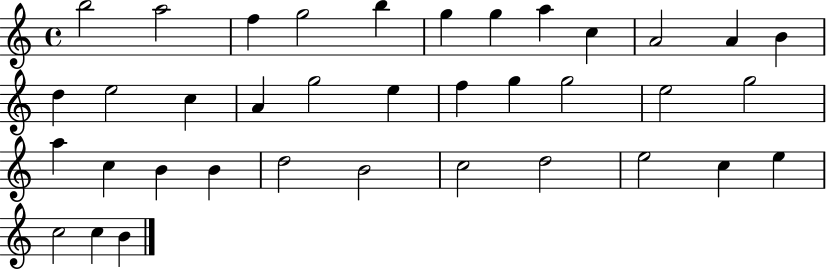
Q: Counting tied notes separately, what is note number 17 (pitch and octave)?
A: G5